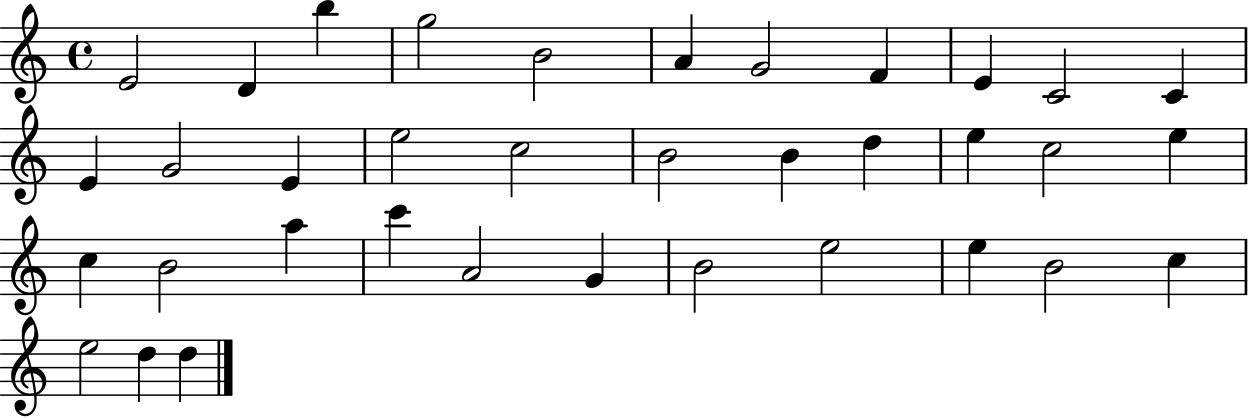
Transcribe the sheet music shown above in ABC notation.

X:1
T:
M:C
L:1/8
K:C
E4 D2 b2 | g4 B4 | A2 G4 F2 | E2 C4 C2 |
E2 G4 E2 | e4 c4 | B4 B2 d2 | e2 c4 e2 |
c2 B4 a2 | c'2 A4 G2 | B4 e4 | e2 B4 c2 |
e4 d2 d2 |]